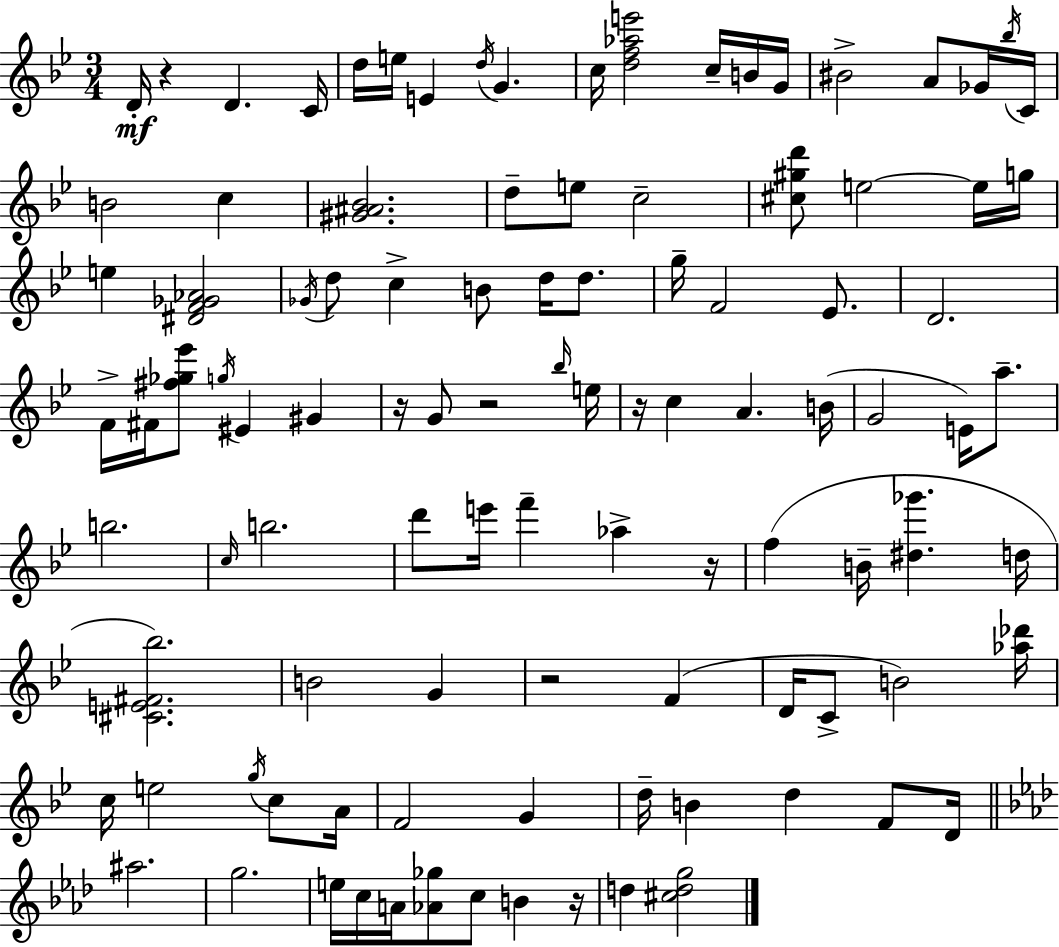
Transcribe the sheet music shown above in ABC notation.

X:1
T:
M:3/4
L:1/8
K:Bb
!mf!.D/2 z2 D3 C/2 | d/2 =e/2 =E2 {/d/2} G3 | c/2 [df_a=e']4 !tenuto!c/2 =B/2 G/2 | !accent!^B4 A _G/2 {/_b/2} C/2 |
=B4 c2 | [^G^AB]6 | !tenuto!d =e !tenuto!c4 | [^c^gd'] =e4- =e/2 =g/2 |
=e2 [^DF_G_A]4 | {/_G/2} d !accent!c2 =B d/2 d3/2 | !tenuto!g/2 F4 E3/2 | D6 |
!accent!F/2 ^F/2 [^f_ge'] {/=g/2} ^E2 ^G2 | z/2 G z4 {b/2} =e/2 | z/2 c2 A3 (=B/2 | G4 =E/2) !tenuto!a3/2 |
=b6 | {c/2} =b6 | d' =e'/2 !tenuto!f'2 !accent!_a2 z/2 | (f2 !tenuto!=B/2 [^d_g']3 =d/2 |
[^C=E^Fb]6) | =B4 G2 | z4 (F2 | D/2 !accent!C =B4) [_a_d']/2 |
c/2 =e4 {/g/2} c A/2 | F4 G2 | !tenuto!d/2 =B2 d2 F D/2 ||
K:Fm
^a6 | g6 | =e/2 c/2 =A/2 [_A_g] c =B2 z/2 | =d2 [^c=dg]4 |]